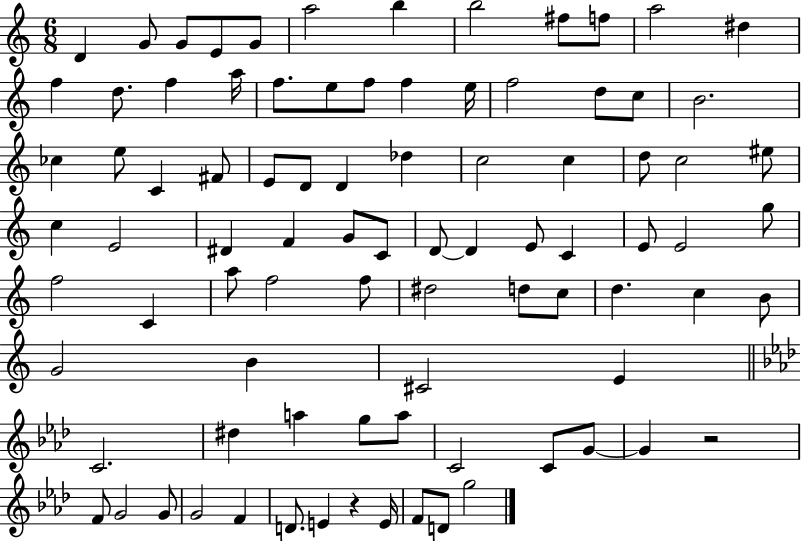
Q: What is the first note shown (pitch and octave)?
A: D4